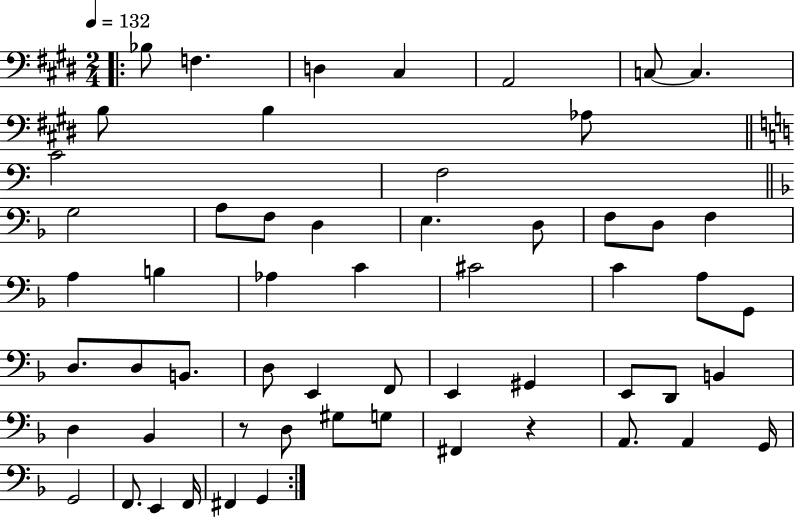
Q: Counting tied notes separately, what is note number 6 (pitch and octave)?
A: C3